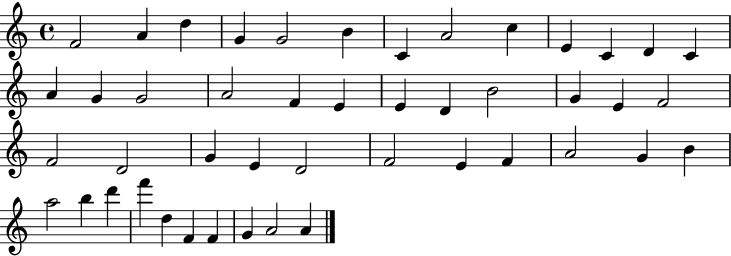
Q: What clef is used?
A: treble